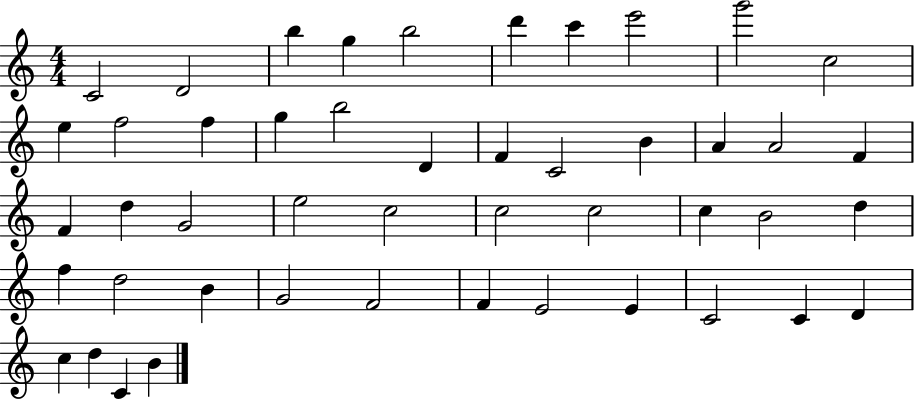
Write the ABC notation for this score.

X:1
T:
M:4/4
L:1/8
K:C
C4 D4 | b2 g2 b4 | d'2 c'2 e'4 | g'4 c4 |
e2 f4 f2 | g2 b4 D2 | F2 C4 B2 | A2 A4 F2 |
F2 d2 G4 | e4 c4 | c4 c4 | c2 B4 d2 |
f2 d4 B2 | G4 F4 | F2 E4 E2 | C4 C2 D2 |
c2 d2 C2 B2 |]